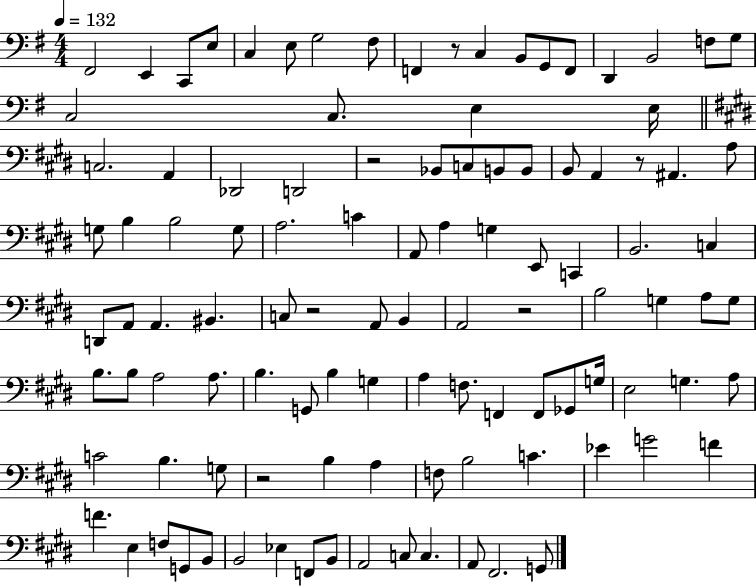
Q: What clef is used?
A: bass